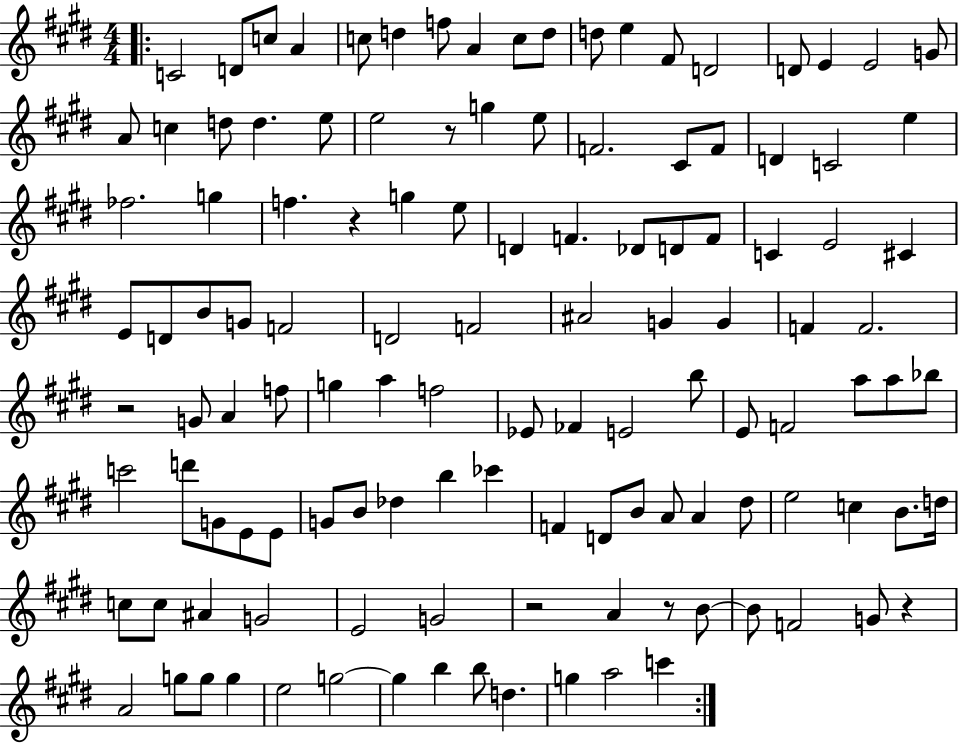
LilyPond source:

{
  \clef treble
  \numericTimeSignature
  \time 4/4
  \key e \major
  \repeat volta 2 { \bar ".|:" c'2 d'8 c''8 a'4 | c''8 d''4 f''8 a'4 c''8 d''8 | d''8 e''4 fis'8 d'2 | d'8 e'4 e'2 g'8 | \break a'8 c''4 d''8 d''4. e''8 | e''2 r8 g''4 e''8 | f'2. cis'8 f'8 | d'4 c'2 e''4 | \break fes''2. g''4 | f''4. r4 g''4 e''8 | d'4 f'4. des'8 d'8 f'8 | c'4 e'2 cis'4 | \break e'8 d'8 b'8 g'8 f'2 | d'2 f'2 | ais'2 g'4 g'4 | f'4 f'2. | \break r2 g'8 a'4 f''8 | g''4 a''4 f''2 | ees'8 fes'4 e'2 b''8 | e'8 f'2 a''8 a''8 bes''8 | \break c'''2 d'''8 g'8 e'8 e'8 | g'8 b'8 des''4 b''4 ces'''4 | f'4 d'8 b'8 a'8 a'4 dis''8 | e''2 c''4 b'8. d''16 | \break c''8 c''8 ais'4 g'2 | e'2 g'2 | r2 a'4 r8 b'8~ | b'8 f'2 g'8 r4 | \break a'2 g''8 g''8 g''4 | e''2 g''2~ | g''4 b''4 b''8 d''4. | g''4 a''2 c'''4 | \break }
}